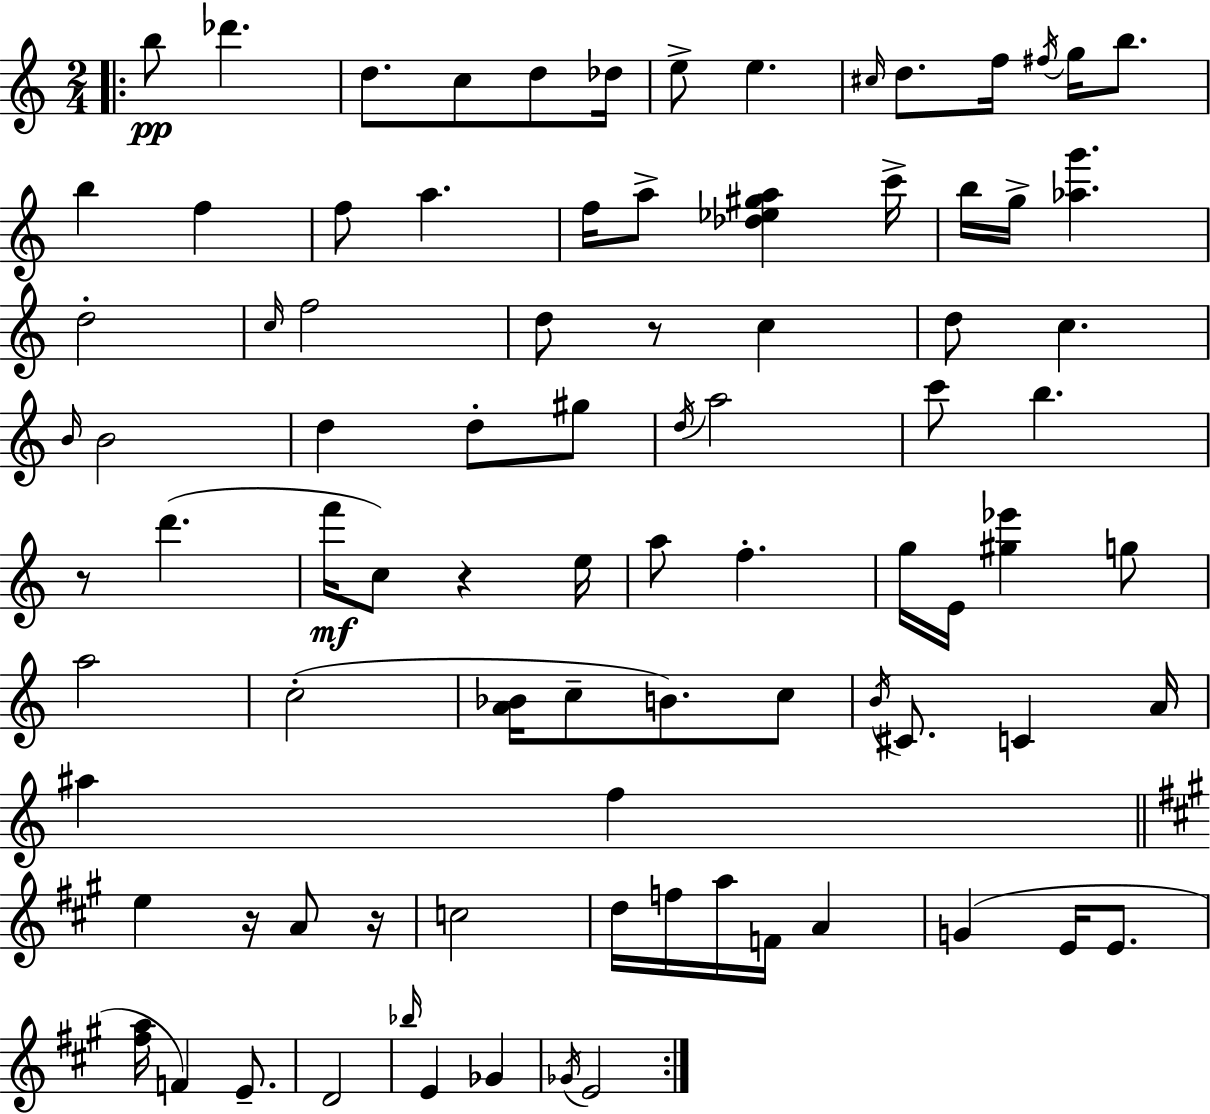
B5/e Db6/q. D5/e. C5/e D5/e Db5/s E5/e E5/q. {C#5/s} D5/e. F5/s {F#5/s} G5/s B5/e. B5/q F5/q F5/e A5/q. F5/s A5/e [Db5,Eb5,G#5,A5]/q C6/s B5/s G5/s [Ab5,G6]/q. D5/h {C5/s} F5/h D5/e R/e C5/q D5/e C5/q. {B4/s} B4/h D5/q D5/e G#5/e {D5/s} A5/h C6/e B5/q. R/e D6/q. F6/s C5/e R/q E5/s A5/e F5/q. G5/s E4/s [G#5,Eb6]/q G5/e A5/h C5/h [A4,Bb4]/s C5/e B4/e. C5/e {B4/s} C#4/e. C4/q A4/s A#5/q F5/q E5/q R/s A4/e R/s C5/h D5/s F5/s A5/s F4/s A4/q G4/q E4/s E4/e. [F#5,A5]/s F4/q E4/e. D4/h {Bb5/s} E4/q Gb4/q {Gb4/s} E4/h